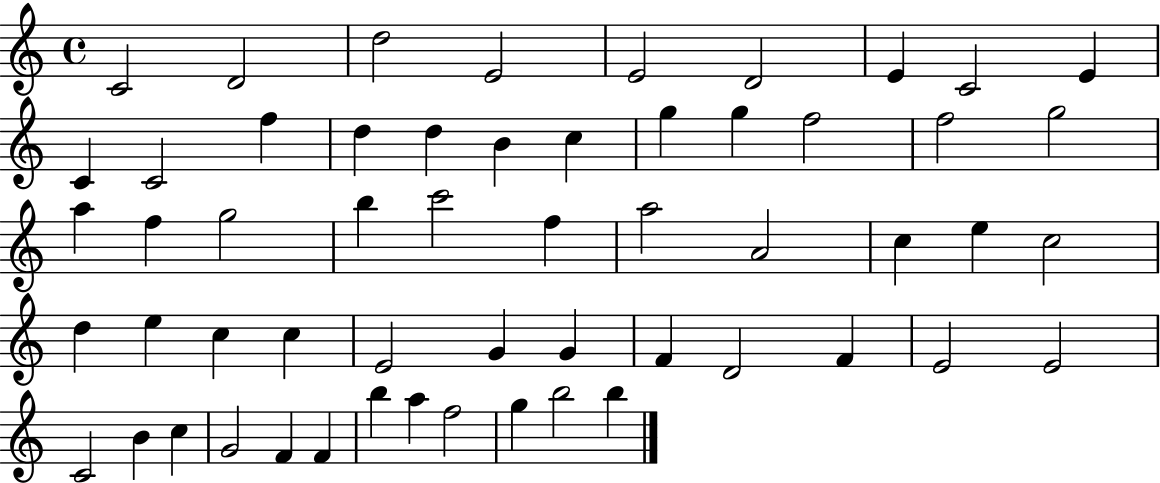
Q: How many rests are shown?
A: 0